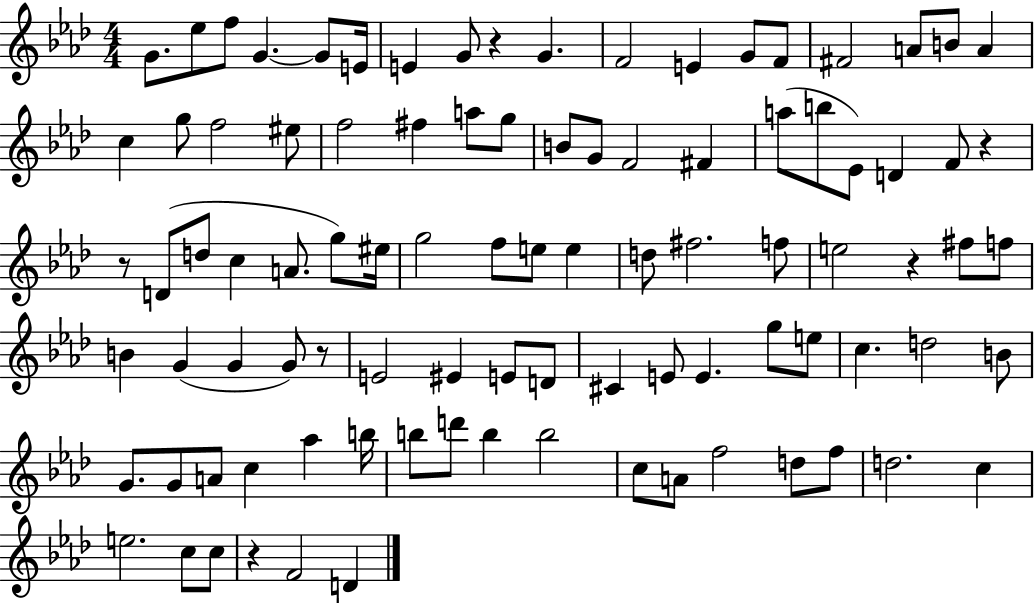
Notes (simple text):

G4/e. Eb5/e F5/e G4/q. G4/e E4/s E4/q G4/e R/q G4/q. F4/h E4/q G4/e F4/e F#4/h A4/e B4/e A4/q C5/q G5/e F5/h E#5/e F5/h F#5/q A5/e G5/e B4/e G4/e F4/h F#4/q A5/e B5/e Eb4/e D4/q F4/e R/q R/e D4/e D5/e C5/q A4/e. G5/e E#5/s G5/h F5/e E5/e E5/q D5/e F#5/h. F5/e E5/h R/q F#5/e F5/e B4/q G4/q G4/q G4/e R/e E4/h E#4/q E4/e D4/e C#4/q E4/e E4/q. G5/e E5/e C5/q. D5/h B4/e G4/e. G4/e A4/e C5/q Ab5/q B5/s B5/e D6/e B5/q B5/h C5/e A4/e F5/h D5/e F5/e D5/h. C5/q E5/h. C5/e C5/e R/q F4/h D4/q